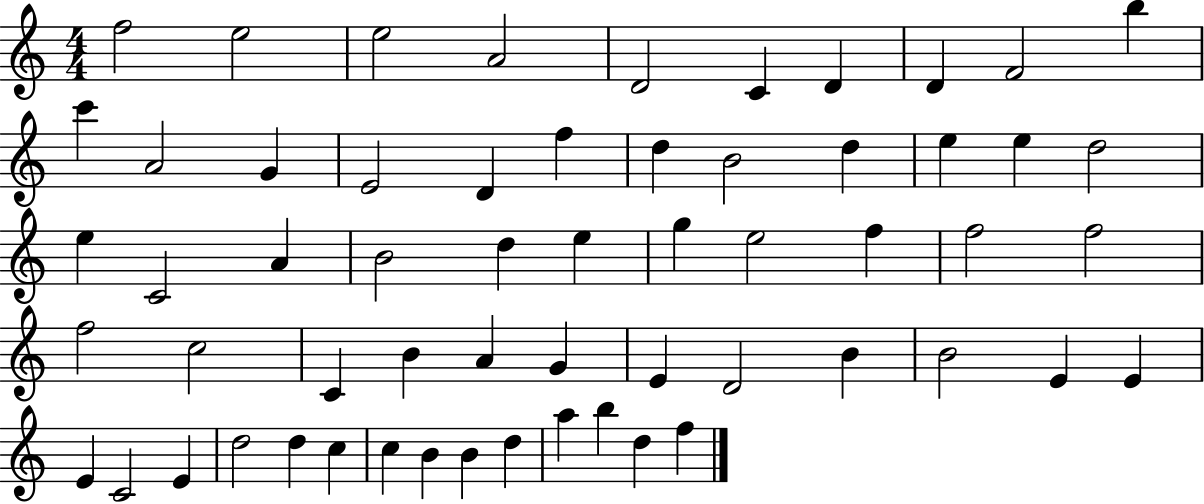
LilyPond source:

{
  \clef treble
  \numericTimeSignature
  \time 4/4
  \key c \major
  f''2 e''2 | e''2 a'2 | d'2 c'4 d'4 | d'4 f'2 b''4 | \break c'''4 a'2 g'4 | e'2 d'4 f''4 | d''4 b'2 d''4 | e''4 e''4 d''2 | \break e''4 c'2 a'4 | b'2 d''4 e''4 | g''4 e''2 f''4 | f''2 f''2 | \break f''2 c''2 | c'4 b'4 a'4 g'4 | e'4 d'2 b'4 | b'2 e'4 e'4 | \break e'4 c'2 e'4 | d''2 d''4 c''4 | c''4 b'4 b'4 d''4 | a''4 b''4 d''4 f''4 | \break \bar "|."
}